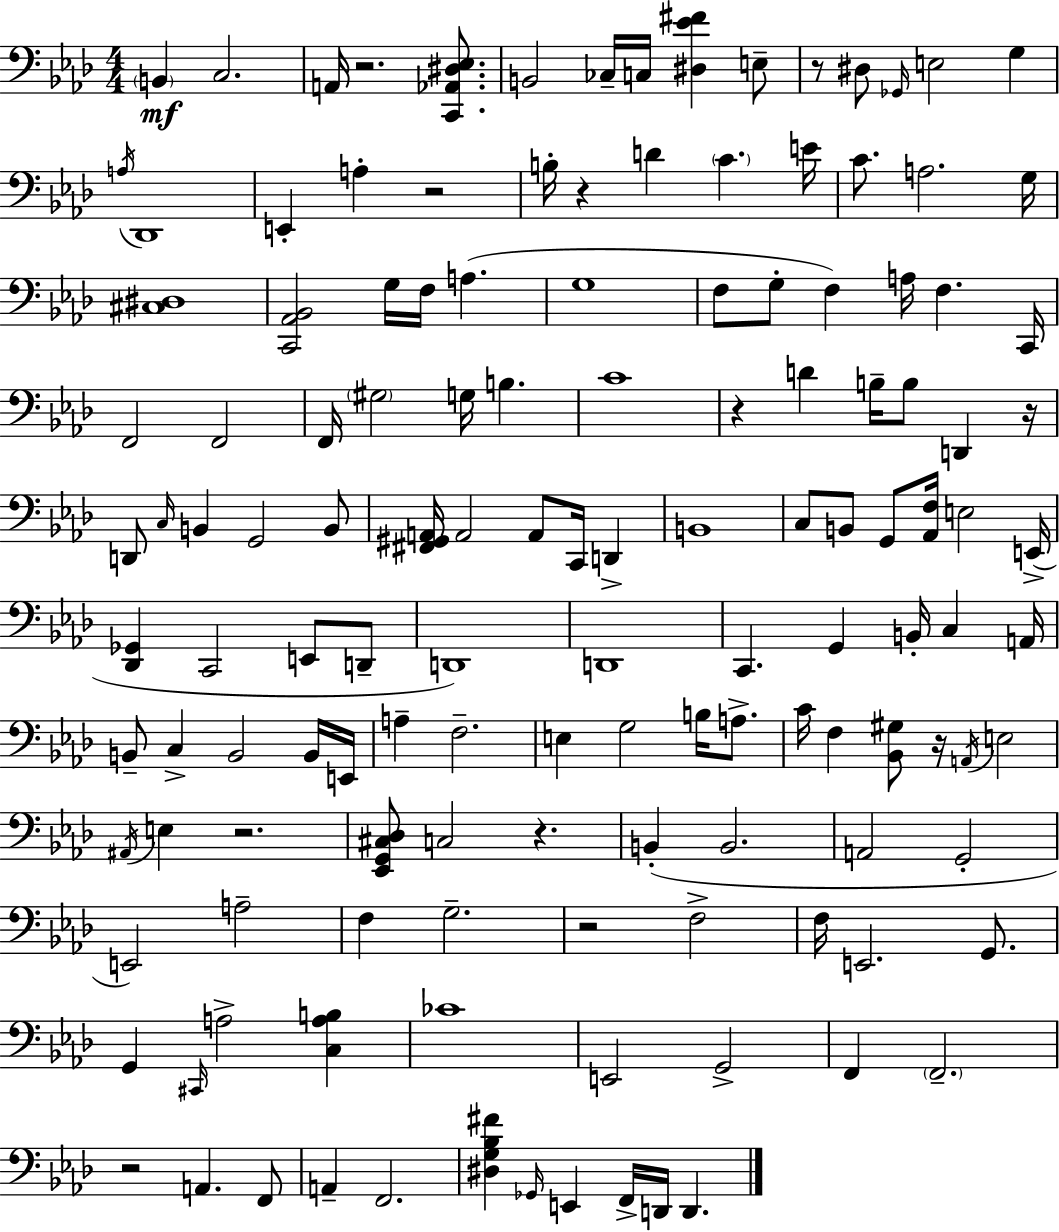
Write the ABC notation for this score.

X:1
T:
M:4/4
L:1/8
K:Fm clef=bass
!mf!=B,,2 C,6 | =A,,/2 z6 [C,,_A,,^D,E,]3/2 | =B,,4 !tenuto!_C,/2 =C,/2 [^D,E^F]2 !tenuto!=E, | z ^D, {_G,,/2} =E,4 =G,2 |
{/=A,/2} D,,8 | .=E,,2 .=A,2 z4 | .=B,/2 z2 =D2 C3 =E/2 | C3/2 =A,6 G,/2 |
[^C,^D,]8 | [C,,A,,B,,]4 G,/2 F,/2 (=A,3 | G,8 | F, .G, F,2) =A,/2 F,3 C,,/2 |
F,,4 F,,4 | F,,/2 ^G,4 =G,/2 =B,3 | C8 | z2 =D2 !tenuto!=B,/2 =B, =D,,2 z/2 |
=D,, {C,/2} =B,,2 G,,4 =B,, | [^F,,^G,,=A,,]/2 =A,,4 =A,, C,,/2 !accent!=D,,2 | =B,,8 | C, =B,, G,, [A,,F,]/2 =E,4 (!accent!=E,,/2 |
[D,,_G,,]2 C,,4 =E,, !tenuto!=D,, | =D,,8) | =D,,8 | C,,3 G,,2 .=B,,/2 C,2 =A,,/2 |
!tenuto!=B,, !accent!C,2 =B,,4 =B,,/2 =E,,/2 | !tenuto!=A,2 !tenuto!F,6 | =E,2 G,4 =B,/2 !accent!=A,3/2 | C/2 F,2 [B,,^G,] z/2 {/=A,,/2} =E,4 |
{/^A,,/2} =E,2 z6 | [E,,G,,^C,D,] =C,4 z3 | (.=B,,2 =B,,6 | =A,,4 .G,,4 |
=E,,4) !tenuto!=A,4 | F,2 !tenuto!G,6 | z4 !accent!F,4 | F,/2 =E,,6 G,,3/2 |
G,,2 {^C,,/2} !accent!=A,4 [=C,=A,=B,]2 | _C8 | =E,,4 !accent!G,,4 | F,,2 !tenuto!F,,6 |
z4 =A,,3 F,, | !tenuto!=A,,2 F,,6 | [^D,G,B,^F]2 {_G,,/2} =E,,2 !accent!=F,,/2 =D,,/2 =D,,3 |]